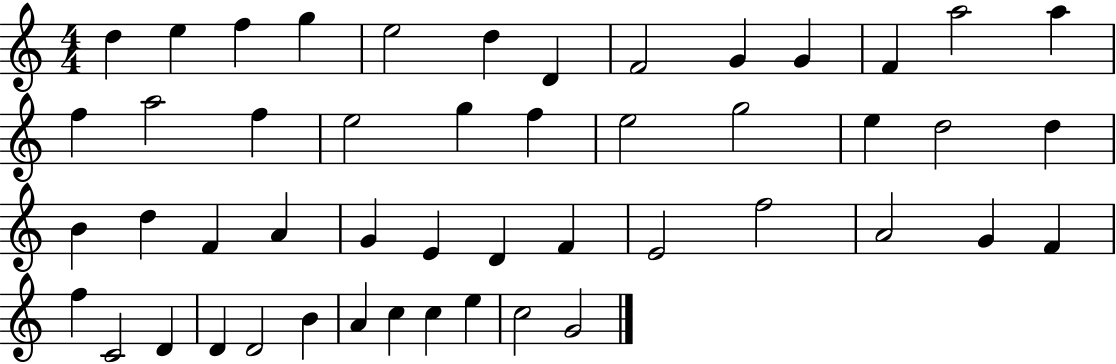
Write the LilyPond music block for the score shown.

{
  \clef treble
  \numericTimeSignature
  \time 4/4
  \key c \major
  d''4 e''4 f''4 g''4 | e''2 d''4 d'4 | f'2 g'4 g'4 | f'4 a''2 a''4 | \break f''4 a''2 f''4 | e''2 g''4 f''4 | e''2 g''2 | e''4 d''2 d''4 | \break b'4 d''4 f'4 a'4 | g'4 e'4 d'4 f'4 | e'2 f''2 | a'2 g'4 f'4 | \break f''4 c'2 d'4 | d'4 d'2 b'4 | a'4 c''4 c''4 e''4 | c''2 g'2 | \break \bar "|."
}